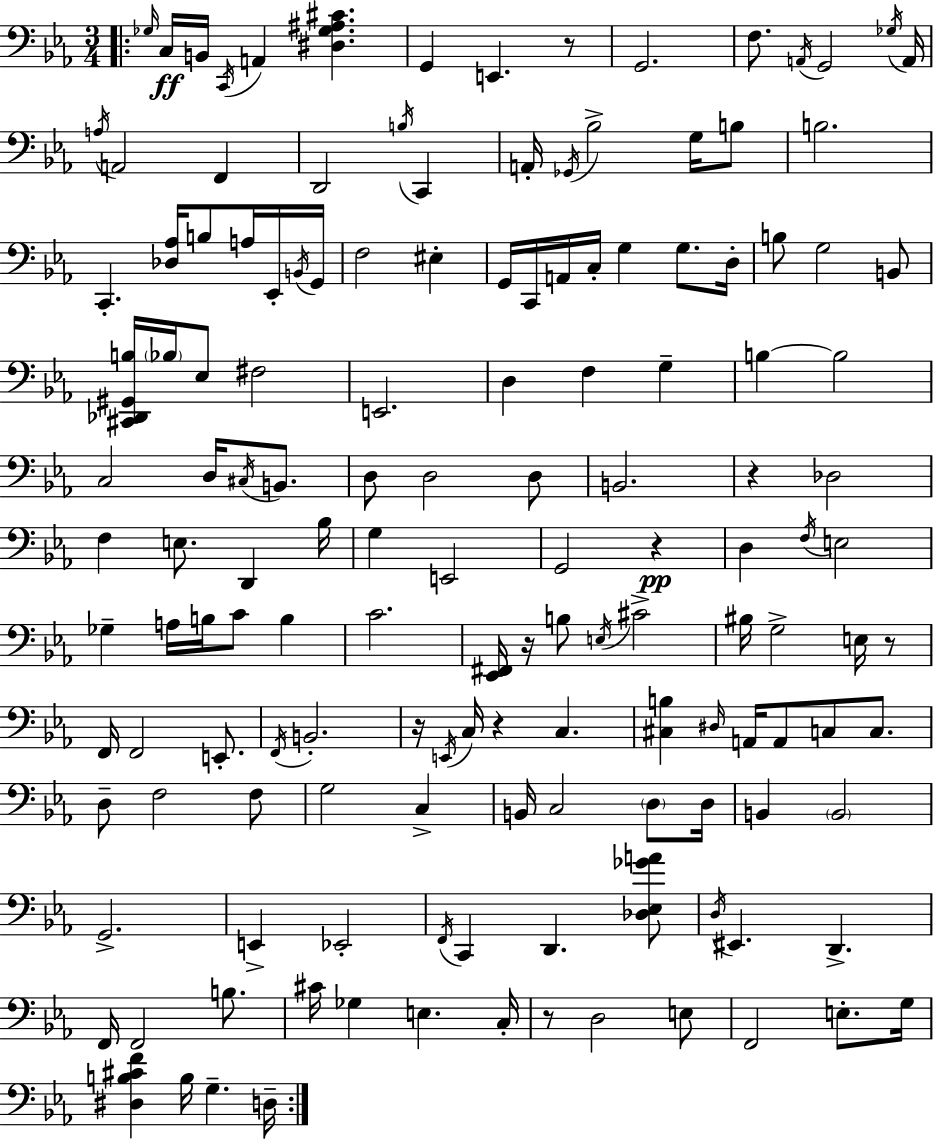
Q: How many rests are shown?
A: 8